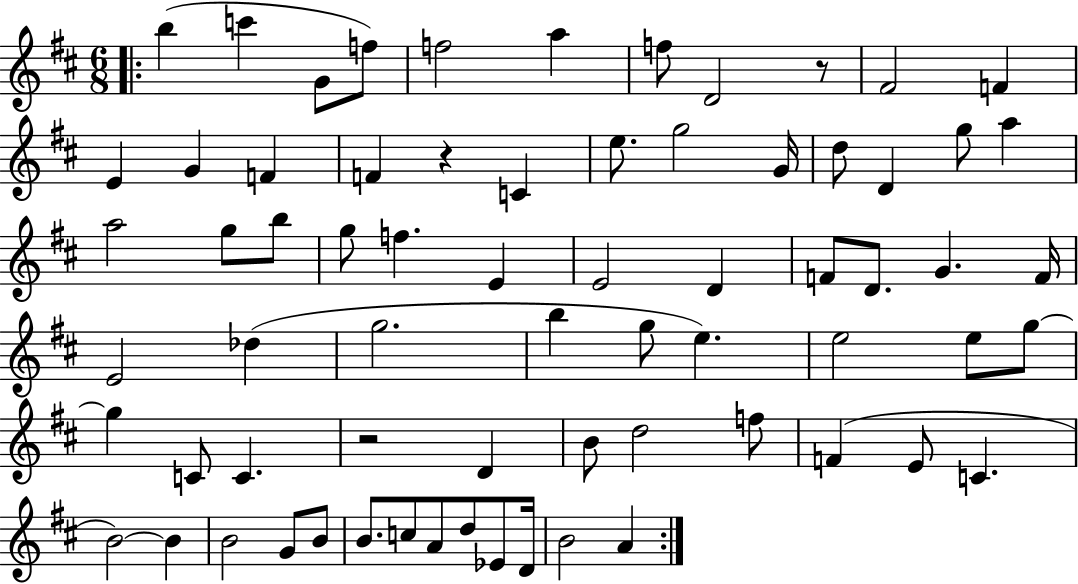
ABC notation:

X:1
T:
M:6/8
L:1/8
K:D
|: (b2 =c'2 G =f) | =f4 a2 | =f D4 z | F4 =F2 |
E2 G2 =F2 | =F2 z2 =C2 | e3/2 g4 G/2 | d D2 g a2 |
a4 g b | g =f3 E2 | E4 D2 | =F D3/2 G3 =F/2 |
E4 (_d2 | g6 | b2 g e3) | e4 e g- |
g2 =C =C3 | z4 D2 | B d4 =f | (=F2 E =C3 |
B4-) B2 | B4 G B | B3/2 =c A d _E D/2 | B4 A2 :|